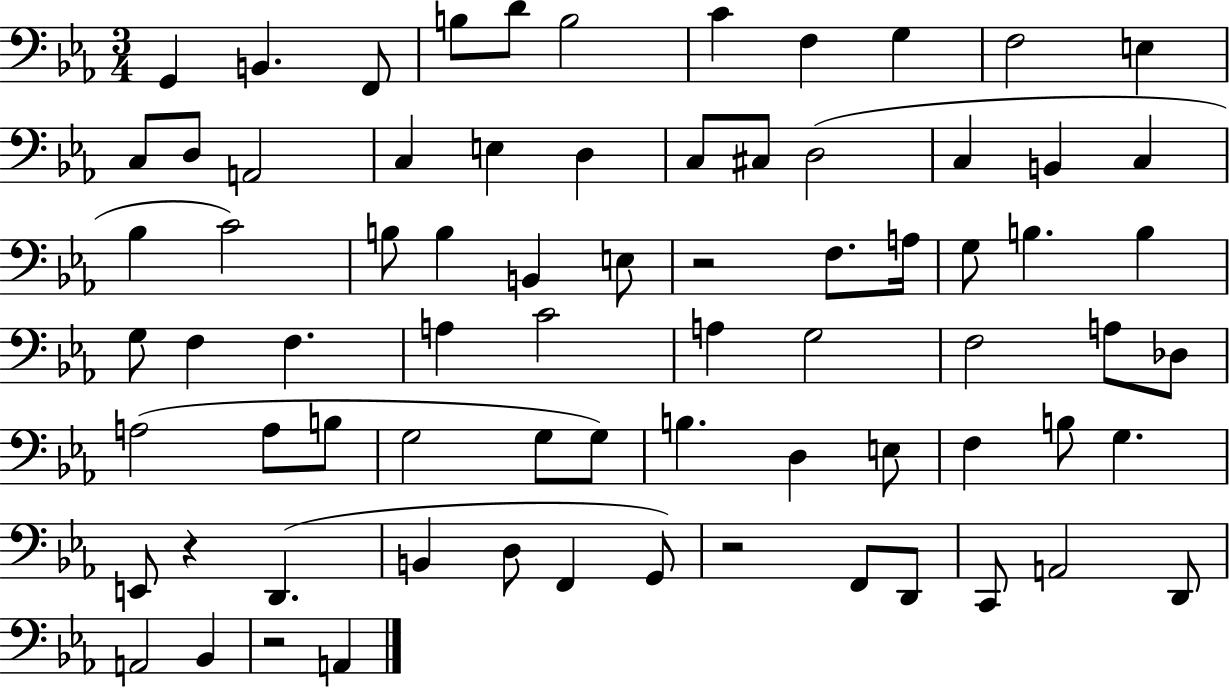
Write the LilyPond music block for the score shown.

{
  \clef bass
  \numericTimeSignature
  \time 3/4
  \key ees \major
  g,4 b,4. f,8 | b8 d'8 b2 | c'4 f4 g4 | f2 e4 | \break c8 d8 a,2 | c4 e4 d4 | c8 cis8 d2( | c4 b,4 c4 | \break bes4 c'2) | b8 b4 b,4 e8 | r2 f8. a16 | g8 b4. b4 | \break g8 f4 f4. | a4 c'2 | a4 g2 | f2 a8 des8 | \break a2( a8 b8 | g2 g8 g8) | b4. d4 e8 | f4 b8 g4. | \break e,8 r4 d,4.( | b,4 d8 f,4 g,8) | r2 f,8 d,8 | c,8 a,2 d,8 | \break a,2 bes,4 | r2 a,4 | \bar "|."
}